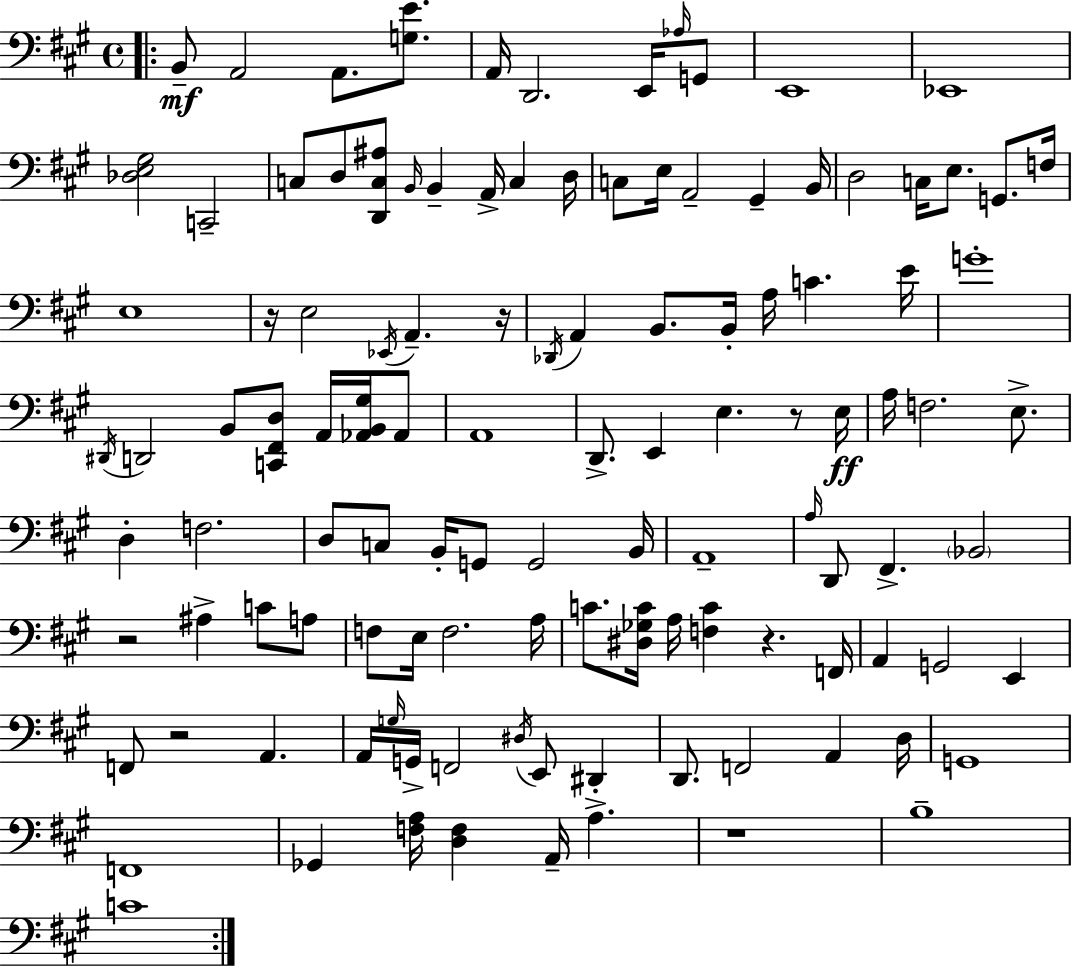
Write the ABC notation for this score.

X:1
T:
M:C
L:1/8
K:A clef=bass
|: !mf!!tenuto!B,, A,,4 A,,3/2 [=G,E]3/2 | A,,/2 D,,6 E,,/2 {_A,/2} =G,, | E,,8 | _E,,8 |
[_D,E,G,]4 !tenuto!=C,,4 | =C, D, [D,,=C,^A,] {B,,/2} !tenuto!B,,2 !accent!=A,,/2 =C,2 D,/2 | =C, E,/2 !tenuto!A,,4 !tenuto!G,,2 B,,/2 | D,4 =C,/2 E,3/2 =G,,3/2 =F,/2 |
E,8 | z/2 E,4 {/_E,,/2} !tenuto!A,,3 z/2 | {/_D,,/2} A,,2 B,,3/2 .B,,/2 A,/2 =C3 E/2 | .=G8 |
{/^D,,/2} =D,,4 B,, [=C,,F,,=D,] A,,/2 [_A,,B,,G,]/2 _A,, | A,,8 | !accent!D,,3/2 E,,2 E,3 z !ff!E,/2 | A,/2 =F,6 !accent!E,3/2 |
.D,2 =F,6 | D, =C, .B,,/2 =G,, =G,,4 B,,/2 | !tenuto!A,,8 | {A,/2} D,, !accent!F,,3 _B,,4 |
z4 !accent!^A,2 =C =A, | =F, E,/2 =F,6 A,/2 | =C3/2 [^D,_G,=C]/2 A,/2 [=F,=C]2 z3 =F,,/2 | A,,2 =G,,4 E,,2 |
=F,, z4 A,,3 | A,,/2 {=G,/2} !accent!=G,,/2 =F,,4 {/^D,/2} E,, .^D,,2 | D,,3/2 =F,,4 A,,2 D,/2 | =G,,8 |
=F,,8 | _G,,2 [=F,A,]/2 [D,=F,]2 !tenuto!A,,/2 !accent!A,3 | z8 | !tenuto!B,8 |
=C8 :|